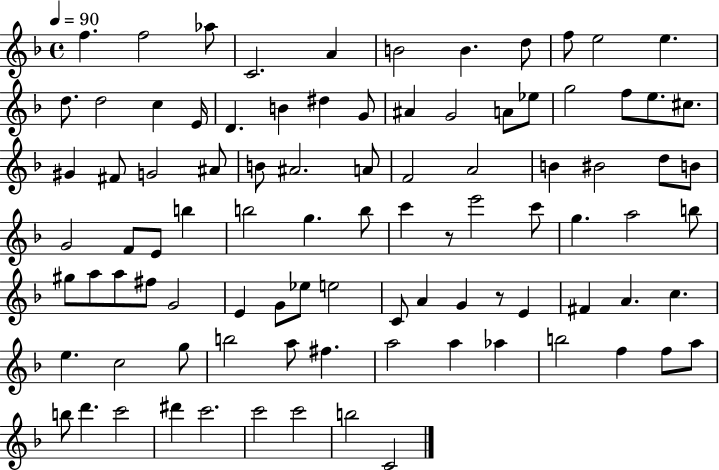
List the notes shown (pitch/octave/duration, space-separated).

F5/q. F5/h Ab5/e C4/h. A4/q B4/h B4/q. D5/e F5/e E5/h E5/q. D5/e. D5/h C5/q E4/s D4/q. B4/q D#5/q G4/e A#4/q G4/h A4/e Eb5/e G5/h F5/e E5/e. C#5/e. G#4/q F#4/e G4/h A#4/e B4/e A#4/h. A4/e F4/h A4/h B4/q B#4/h D5/e B4/e G4/h F4/e E4/e B5/q B5/h G5/q. B5/e C6/q R/e E6/h C6/e G5/q. A5/h B5/e G#5/e A5/e A5/e F#5/e G4/h E4/q G4/e Eb5/e E5/h C4/e A4/q G4/q R/e E4/q F#4/q A4/q. C5/q. E5/q. C5/h G5/e B5/h A5/e F#5/q. A5/h A5/q Ab5/q B5/h F5/q F5/e A5/e B5/e D6/q. C6/h D#6/q C6/h. C6/h C6/h B5/h C4/h